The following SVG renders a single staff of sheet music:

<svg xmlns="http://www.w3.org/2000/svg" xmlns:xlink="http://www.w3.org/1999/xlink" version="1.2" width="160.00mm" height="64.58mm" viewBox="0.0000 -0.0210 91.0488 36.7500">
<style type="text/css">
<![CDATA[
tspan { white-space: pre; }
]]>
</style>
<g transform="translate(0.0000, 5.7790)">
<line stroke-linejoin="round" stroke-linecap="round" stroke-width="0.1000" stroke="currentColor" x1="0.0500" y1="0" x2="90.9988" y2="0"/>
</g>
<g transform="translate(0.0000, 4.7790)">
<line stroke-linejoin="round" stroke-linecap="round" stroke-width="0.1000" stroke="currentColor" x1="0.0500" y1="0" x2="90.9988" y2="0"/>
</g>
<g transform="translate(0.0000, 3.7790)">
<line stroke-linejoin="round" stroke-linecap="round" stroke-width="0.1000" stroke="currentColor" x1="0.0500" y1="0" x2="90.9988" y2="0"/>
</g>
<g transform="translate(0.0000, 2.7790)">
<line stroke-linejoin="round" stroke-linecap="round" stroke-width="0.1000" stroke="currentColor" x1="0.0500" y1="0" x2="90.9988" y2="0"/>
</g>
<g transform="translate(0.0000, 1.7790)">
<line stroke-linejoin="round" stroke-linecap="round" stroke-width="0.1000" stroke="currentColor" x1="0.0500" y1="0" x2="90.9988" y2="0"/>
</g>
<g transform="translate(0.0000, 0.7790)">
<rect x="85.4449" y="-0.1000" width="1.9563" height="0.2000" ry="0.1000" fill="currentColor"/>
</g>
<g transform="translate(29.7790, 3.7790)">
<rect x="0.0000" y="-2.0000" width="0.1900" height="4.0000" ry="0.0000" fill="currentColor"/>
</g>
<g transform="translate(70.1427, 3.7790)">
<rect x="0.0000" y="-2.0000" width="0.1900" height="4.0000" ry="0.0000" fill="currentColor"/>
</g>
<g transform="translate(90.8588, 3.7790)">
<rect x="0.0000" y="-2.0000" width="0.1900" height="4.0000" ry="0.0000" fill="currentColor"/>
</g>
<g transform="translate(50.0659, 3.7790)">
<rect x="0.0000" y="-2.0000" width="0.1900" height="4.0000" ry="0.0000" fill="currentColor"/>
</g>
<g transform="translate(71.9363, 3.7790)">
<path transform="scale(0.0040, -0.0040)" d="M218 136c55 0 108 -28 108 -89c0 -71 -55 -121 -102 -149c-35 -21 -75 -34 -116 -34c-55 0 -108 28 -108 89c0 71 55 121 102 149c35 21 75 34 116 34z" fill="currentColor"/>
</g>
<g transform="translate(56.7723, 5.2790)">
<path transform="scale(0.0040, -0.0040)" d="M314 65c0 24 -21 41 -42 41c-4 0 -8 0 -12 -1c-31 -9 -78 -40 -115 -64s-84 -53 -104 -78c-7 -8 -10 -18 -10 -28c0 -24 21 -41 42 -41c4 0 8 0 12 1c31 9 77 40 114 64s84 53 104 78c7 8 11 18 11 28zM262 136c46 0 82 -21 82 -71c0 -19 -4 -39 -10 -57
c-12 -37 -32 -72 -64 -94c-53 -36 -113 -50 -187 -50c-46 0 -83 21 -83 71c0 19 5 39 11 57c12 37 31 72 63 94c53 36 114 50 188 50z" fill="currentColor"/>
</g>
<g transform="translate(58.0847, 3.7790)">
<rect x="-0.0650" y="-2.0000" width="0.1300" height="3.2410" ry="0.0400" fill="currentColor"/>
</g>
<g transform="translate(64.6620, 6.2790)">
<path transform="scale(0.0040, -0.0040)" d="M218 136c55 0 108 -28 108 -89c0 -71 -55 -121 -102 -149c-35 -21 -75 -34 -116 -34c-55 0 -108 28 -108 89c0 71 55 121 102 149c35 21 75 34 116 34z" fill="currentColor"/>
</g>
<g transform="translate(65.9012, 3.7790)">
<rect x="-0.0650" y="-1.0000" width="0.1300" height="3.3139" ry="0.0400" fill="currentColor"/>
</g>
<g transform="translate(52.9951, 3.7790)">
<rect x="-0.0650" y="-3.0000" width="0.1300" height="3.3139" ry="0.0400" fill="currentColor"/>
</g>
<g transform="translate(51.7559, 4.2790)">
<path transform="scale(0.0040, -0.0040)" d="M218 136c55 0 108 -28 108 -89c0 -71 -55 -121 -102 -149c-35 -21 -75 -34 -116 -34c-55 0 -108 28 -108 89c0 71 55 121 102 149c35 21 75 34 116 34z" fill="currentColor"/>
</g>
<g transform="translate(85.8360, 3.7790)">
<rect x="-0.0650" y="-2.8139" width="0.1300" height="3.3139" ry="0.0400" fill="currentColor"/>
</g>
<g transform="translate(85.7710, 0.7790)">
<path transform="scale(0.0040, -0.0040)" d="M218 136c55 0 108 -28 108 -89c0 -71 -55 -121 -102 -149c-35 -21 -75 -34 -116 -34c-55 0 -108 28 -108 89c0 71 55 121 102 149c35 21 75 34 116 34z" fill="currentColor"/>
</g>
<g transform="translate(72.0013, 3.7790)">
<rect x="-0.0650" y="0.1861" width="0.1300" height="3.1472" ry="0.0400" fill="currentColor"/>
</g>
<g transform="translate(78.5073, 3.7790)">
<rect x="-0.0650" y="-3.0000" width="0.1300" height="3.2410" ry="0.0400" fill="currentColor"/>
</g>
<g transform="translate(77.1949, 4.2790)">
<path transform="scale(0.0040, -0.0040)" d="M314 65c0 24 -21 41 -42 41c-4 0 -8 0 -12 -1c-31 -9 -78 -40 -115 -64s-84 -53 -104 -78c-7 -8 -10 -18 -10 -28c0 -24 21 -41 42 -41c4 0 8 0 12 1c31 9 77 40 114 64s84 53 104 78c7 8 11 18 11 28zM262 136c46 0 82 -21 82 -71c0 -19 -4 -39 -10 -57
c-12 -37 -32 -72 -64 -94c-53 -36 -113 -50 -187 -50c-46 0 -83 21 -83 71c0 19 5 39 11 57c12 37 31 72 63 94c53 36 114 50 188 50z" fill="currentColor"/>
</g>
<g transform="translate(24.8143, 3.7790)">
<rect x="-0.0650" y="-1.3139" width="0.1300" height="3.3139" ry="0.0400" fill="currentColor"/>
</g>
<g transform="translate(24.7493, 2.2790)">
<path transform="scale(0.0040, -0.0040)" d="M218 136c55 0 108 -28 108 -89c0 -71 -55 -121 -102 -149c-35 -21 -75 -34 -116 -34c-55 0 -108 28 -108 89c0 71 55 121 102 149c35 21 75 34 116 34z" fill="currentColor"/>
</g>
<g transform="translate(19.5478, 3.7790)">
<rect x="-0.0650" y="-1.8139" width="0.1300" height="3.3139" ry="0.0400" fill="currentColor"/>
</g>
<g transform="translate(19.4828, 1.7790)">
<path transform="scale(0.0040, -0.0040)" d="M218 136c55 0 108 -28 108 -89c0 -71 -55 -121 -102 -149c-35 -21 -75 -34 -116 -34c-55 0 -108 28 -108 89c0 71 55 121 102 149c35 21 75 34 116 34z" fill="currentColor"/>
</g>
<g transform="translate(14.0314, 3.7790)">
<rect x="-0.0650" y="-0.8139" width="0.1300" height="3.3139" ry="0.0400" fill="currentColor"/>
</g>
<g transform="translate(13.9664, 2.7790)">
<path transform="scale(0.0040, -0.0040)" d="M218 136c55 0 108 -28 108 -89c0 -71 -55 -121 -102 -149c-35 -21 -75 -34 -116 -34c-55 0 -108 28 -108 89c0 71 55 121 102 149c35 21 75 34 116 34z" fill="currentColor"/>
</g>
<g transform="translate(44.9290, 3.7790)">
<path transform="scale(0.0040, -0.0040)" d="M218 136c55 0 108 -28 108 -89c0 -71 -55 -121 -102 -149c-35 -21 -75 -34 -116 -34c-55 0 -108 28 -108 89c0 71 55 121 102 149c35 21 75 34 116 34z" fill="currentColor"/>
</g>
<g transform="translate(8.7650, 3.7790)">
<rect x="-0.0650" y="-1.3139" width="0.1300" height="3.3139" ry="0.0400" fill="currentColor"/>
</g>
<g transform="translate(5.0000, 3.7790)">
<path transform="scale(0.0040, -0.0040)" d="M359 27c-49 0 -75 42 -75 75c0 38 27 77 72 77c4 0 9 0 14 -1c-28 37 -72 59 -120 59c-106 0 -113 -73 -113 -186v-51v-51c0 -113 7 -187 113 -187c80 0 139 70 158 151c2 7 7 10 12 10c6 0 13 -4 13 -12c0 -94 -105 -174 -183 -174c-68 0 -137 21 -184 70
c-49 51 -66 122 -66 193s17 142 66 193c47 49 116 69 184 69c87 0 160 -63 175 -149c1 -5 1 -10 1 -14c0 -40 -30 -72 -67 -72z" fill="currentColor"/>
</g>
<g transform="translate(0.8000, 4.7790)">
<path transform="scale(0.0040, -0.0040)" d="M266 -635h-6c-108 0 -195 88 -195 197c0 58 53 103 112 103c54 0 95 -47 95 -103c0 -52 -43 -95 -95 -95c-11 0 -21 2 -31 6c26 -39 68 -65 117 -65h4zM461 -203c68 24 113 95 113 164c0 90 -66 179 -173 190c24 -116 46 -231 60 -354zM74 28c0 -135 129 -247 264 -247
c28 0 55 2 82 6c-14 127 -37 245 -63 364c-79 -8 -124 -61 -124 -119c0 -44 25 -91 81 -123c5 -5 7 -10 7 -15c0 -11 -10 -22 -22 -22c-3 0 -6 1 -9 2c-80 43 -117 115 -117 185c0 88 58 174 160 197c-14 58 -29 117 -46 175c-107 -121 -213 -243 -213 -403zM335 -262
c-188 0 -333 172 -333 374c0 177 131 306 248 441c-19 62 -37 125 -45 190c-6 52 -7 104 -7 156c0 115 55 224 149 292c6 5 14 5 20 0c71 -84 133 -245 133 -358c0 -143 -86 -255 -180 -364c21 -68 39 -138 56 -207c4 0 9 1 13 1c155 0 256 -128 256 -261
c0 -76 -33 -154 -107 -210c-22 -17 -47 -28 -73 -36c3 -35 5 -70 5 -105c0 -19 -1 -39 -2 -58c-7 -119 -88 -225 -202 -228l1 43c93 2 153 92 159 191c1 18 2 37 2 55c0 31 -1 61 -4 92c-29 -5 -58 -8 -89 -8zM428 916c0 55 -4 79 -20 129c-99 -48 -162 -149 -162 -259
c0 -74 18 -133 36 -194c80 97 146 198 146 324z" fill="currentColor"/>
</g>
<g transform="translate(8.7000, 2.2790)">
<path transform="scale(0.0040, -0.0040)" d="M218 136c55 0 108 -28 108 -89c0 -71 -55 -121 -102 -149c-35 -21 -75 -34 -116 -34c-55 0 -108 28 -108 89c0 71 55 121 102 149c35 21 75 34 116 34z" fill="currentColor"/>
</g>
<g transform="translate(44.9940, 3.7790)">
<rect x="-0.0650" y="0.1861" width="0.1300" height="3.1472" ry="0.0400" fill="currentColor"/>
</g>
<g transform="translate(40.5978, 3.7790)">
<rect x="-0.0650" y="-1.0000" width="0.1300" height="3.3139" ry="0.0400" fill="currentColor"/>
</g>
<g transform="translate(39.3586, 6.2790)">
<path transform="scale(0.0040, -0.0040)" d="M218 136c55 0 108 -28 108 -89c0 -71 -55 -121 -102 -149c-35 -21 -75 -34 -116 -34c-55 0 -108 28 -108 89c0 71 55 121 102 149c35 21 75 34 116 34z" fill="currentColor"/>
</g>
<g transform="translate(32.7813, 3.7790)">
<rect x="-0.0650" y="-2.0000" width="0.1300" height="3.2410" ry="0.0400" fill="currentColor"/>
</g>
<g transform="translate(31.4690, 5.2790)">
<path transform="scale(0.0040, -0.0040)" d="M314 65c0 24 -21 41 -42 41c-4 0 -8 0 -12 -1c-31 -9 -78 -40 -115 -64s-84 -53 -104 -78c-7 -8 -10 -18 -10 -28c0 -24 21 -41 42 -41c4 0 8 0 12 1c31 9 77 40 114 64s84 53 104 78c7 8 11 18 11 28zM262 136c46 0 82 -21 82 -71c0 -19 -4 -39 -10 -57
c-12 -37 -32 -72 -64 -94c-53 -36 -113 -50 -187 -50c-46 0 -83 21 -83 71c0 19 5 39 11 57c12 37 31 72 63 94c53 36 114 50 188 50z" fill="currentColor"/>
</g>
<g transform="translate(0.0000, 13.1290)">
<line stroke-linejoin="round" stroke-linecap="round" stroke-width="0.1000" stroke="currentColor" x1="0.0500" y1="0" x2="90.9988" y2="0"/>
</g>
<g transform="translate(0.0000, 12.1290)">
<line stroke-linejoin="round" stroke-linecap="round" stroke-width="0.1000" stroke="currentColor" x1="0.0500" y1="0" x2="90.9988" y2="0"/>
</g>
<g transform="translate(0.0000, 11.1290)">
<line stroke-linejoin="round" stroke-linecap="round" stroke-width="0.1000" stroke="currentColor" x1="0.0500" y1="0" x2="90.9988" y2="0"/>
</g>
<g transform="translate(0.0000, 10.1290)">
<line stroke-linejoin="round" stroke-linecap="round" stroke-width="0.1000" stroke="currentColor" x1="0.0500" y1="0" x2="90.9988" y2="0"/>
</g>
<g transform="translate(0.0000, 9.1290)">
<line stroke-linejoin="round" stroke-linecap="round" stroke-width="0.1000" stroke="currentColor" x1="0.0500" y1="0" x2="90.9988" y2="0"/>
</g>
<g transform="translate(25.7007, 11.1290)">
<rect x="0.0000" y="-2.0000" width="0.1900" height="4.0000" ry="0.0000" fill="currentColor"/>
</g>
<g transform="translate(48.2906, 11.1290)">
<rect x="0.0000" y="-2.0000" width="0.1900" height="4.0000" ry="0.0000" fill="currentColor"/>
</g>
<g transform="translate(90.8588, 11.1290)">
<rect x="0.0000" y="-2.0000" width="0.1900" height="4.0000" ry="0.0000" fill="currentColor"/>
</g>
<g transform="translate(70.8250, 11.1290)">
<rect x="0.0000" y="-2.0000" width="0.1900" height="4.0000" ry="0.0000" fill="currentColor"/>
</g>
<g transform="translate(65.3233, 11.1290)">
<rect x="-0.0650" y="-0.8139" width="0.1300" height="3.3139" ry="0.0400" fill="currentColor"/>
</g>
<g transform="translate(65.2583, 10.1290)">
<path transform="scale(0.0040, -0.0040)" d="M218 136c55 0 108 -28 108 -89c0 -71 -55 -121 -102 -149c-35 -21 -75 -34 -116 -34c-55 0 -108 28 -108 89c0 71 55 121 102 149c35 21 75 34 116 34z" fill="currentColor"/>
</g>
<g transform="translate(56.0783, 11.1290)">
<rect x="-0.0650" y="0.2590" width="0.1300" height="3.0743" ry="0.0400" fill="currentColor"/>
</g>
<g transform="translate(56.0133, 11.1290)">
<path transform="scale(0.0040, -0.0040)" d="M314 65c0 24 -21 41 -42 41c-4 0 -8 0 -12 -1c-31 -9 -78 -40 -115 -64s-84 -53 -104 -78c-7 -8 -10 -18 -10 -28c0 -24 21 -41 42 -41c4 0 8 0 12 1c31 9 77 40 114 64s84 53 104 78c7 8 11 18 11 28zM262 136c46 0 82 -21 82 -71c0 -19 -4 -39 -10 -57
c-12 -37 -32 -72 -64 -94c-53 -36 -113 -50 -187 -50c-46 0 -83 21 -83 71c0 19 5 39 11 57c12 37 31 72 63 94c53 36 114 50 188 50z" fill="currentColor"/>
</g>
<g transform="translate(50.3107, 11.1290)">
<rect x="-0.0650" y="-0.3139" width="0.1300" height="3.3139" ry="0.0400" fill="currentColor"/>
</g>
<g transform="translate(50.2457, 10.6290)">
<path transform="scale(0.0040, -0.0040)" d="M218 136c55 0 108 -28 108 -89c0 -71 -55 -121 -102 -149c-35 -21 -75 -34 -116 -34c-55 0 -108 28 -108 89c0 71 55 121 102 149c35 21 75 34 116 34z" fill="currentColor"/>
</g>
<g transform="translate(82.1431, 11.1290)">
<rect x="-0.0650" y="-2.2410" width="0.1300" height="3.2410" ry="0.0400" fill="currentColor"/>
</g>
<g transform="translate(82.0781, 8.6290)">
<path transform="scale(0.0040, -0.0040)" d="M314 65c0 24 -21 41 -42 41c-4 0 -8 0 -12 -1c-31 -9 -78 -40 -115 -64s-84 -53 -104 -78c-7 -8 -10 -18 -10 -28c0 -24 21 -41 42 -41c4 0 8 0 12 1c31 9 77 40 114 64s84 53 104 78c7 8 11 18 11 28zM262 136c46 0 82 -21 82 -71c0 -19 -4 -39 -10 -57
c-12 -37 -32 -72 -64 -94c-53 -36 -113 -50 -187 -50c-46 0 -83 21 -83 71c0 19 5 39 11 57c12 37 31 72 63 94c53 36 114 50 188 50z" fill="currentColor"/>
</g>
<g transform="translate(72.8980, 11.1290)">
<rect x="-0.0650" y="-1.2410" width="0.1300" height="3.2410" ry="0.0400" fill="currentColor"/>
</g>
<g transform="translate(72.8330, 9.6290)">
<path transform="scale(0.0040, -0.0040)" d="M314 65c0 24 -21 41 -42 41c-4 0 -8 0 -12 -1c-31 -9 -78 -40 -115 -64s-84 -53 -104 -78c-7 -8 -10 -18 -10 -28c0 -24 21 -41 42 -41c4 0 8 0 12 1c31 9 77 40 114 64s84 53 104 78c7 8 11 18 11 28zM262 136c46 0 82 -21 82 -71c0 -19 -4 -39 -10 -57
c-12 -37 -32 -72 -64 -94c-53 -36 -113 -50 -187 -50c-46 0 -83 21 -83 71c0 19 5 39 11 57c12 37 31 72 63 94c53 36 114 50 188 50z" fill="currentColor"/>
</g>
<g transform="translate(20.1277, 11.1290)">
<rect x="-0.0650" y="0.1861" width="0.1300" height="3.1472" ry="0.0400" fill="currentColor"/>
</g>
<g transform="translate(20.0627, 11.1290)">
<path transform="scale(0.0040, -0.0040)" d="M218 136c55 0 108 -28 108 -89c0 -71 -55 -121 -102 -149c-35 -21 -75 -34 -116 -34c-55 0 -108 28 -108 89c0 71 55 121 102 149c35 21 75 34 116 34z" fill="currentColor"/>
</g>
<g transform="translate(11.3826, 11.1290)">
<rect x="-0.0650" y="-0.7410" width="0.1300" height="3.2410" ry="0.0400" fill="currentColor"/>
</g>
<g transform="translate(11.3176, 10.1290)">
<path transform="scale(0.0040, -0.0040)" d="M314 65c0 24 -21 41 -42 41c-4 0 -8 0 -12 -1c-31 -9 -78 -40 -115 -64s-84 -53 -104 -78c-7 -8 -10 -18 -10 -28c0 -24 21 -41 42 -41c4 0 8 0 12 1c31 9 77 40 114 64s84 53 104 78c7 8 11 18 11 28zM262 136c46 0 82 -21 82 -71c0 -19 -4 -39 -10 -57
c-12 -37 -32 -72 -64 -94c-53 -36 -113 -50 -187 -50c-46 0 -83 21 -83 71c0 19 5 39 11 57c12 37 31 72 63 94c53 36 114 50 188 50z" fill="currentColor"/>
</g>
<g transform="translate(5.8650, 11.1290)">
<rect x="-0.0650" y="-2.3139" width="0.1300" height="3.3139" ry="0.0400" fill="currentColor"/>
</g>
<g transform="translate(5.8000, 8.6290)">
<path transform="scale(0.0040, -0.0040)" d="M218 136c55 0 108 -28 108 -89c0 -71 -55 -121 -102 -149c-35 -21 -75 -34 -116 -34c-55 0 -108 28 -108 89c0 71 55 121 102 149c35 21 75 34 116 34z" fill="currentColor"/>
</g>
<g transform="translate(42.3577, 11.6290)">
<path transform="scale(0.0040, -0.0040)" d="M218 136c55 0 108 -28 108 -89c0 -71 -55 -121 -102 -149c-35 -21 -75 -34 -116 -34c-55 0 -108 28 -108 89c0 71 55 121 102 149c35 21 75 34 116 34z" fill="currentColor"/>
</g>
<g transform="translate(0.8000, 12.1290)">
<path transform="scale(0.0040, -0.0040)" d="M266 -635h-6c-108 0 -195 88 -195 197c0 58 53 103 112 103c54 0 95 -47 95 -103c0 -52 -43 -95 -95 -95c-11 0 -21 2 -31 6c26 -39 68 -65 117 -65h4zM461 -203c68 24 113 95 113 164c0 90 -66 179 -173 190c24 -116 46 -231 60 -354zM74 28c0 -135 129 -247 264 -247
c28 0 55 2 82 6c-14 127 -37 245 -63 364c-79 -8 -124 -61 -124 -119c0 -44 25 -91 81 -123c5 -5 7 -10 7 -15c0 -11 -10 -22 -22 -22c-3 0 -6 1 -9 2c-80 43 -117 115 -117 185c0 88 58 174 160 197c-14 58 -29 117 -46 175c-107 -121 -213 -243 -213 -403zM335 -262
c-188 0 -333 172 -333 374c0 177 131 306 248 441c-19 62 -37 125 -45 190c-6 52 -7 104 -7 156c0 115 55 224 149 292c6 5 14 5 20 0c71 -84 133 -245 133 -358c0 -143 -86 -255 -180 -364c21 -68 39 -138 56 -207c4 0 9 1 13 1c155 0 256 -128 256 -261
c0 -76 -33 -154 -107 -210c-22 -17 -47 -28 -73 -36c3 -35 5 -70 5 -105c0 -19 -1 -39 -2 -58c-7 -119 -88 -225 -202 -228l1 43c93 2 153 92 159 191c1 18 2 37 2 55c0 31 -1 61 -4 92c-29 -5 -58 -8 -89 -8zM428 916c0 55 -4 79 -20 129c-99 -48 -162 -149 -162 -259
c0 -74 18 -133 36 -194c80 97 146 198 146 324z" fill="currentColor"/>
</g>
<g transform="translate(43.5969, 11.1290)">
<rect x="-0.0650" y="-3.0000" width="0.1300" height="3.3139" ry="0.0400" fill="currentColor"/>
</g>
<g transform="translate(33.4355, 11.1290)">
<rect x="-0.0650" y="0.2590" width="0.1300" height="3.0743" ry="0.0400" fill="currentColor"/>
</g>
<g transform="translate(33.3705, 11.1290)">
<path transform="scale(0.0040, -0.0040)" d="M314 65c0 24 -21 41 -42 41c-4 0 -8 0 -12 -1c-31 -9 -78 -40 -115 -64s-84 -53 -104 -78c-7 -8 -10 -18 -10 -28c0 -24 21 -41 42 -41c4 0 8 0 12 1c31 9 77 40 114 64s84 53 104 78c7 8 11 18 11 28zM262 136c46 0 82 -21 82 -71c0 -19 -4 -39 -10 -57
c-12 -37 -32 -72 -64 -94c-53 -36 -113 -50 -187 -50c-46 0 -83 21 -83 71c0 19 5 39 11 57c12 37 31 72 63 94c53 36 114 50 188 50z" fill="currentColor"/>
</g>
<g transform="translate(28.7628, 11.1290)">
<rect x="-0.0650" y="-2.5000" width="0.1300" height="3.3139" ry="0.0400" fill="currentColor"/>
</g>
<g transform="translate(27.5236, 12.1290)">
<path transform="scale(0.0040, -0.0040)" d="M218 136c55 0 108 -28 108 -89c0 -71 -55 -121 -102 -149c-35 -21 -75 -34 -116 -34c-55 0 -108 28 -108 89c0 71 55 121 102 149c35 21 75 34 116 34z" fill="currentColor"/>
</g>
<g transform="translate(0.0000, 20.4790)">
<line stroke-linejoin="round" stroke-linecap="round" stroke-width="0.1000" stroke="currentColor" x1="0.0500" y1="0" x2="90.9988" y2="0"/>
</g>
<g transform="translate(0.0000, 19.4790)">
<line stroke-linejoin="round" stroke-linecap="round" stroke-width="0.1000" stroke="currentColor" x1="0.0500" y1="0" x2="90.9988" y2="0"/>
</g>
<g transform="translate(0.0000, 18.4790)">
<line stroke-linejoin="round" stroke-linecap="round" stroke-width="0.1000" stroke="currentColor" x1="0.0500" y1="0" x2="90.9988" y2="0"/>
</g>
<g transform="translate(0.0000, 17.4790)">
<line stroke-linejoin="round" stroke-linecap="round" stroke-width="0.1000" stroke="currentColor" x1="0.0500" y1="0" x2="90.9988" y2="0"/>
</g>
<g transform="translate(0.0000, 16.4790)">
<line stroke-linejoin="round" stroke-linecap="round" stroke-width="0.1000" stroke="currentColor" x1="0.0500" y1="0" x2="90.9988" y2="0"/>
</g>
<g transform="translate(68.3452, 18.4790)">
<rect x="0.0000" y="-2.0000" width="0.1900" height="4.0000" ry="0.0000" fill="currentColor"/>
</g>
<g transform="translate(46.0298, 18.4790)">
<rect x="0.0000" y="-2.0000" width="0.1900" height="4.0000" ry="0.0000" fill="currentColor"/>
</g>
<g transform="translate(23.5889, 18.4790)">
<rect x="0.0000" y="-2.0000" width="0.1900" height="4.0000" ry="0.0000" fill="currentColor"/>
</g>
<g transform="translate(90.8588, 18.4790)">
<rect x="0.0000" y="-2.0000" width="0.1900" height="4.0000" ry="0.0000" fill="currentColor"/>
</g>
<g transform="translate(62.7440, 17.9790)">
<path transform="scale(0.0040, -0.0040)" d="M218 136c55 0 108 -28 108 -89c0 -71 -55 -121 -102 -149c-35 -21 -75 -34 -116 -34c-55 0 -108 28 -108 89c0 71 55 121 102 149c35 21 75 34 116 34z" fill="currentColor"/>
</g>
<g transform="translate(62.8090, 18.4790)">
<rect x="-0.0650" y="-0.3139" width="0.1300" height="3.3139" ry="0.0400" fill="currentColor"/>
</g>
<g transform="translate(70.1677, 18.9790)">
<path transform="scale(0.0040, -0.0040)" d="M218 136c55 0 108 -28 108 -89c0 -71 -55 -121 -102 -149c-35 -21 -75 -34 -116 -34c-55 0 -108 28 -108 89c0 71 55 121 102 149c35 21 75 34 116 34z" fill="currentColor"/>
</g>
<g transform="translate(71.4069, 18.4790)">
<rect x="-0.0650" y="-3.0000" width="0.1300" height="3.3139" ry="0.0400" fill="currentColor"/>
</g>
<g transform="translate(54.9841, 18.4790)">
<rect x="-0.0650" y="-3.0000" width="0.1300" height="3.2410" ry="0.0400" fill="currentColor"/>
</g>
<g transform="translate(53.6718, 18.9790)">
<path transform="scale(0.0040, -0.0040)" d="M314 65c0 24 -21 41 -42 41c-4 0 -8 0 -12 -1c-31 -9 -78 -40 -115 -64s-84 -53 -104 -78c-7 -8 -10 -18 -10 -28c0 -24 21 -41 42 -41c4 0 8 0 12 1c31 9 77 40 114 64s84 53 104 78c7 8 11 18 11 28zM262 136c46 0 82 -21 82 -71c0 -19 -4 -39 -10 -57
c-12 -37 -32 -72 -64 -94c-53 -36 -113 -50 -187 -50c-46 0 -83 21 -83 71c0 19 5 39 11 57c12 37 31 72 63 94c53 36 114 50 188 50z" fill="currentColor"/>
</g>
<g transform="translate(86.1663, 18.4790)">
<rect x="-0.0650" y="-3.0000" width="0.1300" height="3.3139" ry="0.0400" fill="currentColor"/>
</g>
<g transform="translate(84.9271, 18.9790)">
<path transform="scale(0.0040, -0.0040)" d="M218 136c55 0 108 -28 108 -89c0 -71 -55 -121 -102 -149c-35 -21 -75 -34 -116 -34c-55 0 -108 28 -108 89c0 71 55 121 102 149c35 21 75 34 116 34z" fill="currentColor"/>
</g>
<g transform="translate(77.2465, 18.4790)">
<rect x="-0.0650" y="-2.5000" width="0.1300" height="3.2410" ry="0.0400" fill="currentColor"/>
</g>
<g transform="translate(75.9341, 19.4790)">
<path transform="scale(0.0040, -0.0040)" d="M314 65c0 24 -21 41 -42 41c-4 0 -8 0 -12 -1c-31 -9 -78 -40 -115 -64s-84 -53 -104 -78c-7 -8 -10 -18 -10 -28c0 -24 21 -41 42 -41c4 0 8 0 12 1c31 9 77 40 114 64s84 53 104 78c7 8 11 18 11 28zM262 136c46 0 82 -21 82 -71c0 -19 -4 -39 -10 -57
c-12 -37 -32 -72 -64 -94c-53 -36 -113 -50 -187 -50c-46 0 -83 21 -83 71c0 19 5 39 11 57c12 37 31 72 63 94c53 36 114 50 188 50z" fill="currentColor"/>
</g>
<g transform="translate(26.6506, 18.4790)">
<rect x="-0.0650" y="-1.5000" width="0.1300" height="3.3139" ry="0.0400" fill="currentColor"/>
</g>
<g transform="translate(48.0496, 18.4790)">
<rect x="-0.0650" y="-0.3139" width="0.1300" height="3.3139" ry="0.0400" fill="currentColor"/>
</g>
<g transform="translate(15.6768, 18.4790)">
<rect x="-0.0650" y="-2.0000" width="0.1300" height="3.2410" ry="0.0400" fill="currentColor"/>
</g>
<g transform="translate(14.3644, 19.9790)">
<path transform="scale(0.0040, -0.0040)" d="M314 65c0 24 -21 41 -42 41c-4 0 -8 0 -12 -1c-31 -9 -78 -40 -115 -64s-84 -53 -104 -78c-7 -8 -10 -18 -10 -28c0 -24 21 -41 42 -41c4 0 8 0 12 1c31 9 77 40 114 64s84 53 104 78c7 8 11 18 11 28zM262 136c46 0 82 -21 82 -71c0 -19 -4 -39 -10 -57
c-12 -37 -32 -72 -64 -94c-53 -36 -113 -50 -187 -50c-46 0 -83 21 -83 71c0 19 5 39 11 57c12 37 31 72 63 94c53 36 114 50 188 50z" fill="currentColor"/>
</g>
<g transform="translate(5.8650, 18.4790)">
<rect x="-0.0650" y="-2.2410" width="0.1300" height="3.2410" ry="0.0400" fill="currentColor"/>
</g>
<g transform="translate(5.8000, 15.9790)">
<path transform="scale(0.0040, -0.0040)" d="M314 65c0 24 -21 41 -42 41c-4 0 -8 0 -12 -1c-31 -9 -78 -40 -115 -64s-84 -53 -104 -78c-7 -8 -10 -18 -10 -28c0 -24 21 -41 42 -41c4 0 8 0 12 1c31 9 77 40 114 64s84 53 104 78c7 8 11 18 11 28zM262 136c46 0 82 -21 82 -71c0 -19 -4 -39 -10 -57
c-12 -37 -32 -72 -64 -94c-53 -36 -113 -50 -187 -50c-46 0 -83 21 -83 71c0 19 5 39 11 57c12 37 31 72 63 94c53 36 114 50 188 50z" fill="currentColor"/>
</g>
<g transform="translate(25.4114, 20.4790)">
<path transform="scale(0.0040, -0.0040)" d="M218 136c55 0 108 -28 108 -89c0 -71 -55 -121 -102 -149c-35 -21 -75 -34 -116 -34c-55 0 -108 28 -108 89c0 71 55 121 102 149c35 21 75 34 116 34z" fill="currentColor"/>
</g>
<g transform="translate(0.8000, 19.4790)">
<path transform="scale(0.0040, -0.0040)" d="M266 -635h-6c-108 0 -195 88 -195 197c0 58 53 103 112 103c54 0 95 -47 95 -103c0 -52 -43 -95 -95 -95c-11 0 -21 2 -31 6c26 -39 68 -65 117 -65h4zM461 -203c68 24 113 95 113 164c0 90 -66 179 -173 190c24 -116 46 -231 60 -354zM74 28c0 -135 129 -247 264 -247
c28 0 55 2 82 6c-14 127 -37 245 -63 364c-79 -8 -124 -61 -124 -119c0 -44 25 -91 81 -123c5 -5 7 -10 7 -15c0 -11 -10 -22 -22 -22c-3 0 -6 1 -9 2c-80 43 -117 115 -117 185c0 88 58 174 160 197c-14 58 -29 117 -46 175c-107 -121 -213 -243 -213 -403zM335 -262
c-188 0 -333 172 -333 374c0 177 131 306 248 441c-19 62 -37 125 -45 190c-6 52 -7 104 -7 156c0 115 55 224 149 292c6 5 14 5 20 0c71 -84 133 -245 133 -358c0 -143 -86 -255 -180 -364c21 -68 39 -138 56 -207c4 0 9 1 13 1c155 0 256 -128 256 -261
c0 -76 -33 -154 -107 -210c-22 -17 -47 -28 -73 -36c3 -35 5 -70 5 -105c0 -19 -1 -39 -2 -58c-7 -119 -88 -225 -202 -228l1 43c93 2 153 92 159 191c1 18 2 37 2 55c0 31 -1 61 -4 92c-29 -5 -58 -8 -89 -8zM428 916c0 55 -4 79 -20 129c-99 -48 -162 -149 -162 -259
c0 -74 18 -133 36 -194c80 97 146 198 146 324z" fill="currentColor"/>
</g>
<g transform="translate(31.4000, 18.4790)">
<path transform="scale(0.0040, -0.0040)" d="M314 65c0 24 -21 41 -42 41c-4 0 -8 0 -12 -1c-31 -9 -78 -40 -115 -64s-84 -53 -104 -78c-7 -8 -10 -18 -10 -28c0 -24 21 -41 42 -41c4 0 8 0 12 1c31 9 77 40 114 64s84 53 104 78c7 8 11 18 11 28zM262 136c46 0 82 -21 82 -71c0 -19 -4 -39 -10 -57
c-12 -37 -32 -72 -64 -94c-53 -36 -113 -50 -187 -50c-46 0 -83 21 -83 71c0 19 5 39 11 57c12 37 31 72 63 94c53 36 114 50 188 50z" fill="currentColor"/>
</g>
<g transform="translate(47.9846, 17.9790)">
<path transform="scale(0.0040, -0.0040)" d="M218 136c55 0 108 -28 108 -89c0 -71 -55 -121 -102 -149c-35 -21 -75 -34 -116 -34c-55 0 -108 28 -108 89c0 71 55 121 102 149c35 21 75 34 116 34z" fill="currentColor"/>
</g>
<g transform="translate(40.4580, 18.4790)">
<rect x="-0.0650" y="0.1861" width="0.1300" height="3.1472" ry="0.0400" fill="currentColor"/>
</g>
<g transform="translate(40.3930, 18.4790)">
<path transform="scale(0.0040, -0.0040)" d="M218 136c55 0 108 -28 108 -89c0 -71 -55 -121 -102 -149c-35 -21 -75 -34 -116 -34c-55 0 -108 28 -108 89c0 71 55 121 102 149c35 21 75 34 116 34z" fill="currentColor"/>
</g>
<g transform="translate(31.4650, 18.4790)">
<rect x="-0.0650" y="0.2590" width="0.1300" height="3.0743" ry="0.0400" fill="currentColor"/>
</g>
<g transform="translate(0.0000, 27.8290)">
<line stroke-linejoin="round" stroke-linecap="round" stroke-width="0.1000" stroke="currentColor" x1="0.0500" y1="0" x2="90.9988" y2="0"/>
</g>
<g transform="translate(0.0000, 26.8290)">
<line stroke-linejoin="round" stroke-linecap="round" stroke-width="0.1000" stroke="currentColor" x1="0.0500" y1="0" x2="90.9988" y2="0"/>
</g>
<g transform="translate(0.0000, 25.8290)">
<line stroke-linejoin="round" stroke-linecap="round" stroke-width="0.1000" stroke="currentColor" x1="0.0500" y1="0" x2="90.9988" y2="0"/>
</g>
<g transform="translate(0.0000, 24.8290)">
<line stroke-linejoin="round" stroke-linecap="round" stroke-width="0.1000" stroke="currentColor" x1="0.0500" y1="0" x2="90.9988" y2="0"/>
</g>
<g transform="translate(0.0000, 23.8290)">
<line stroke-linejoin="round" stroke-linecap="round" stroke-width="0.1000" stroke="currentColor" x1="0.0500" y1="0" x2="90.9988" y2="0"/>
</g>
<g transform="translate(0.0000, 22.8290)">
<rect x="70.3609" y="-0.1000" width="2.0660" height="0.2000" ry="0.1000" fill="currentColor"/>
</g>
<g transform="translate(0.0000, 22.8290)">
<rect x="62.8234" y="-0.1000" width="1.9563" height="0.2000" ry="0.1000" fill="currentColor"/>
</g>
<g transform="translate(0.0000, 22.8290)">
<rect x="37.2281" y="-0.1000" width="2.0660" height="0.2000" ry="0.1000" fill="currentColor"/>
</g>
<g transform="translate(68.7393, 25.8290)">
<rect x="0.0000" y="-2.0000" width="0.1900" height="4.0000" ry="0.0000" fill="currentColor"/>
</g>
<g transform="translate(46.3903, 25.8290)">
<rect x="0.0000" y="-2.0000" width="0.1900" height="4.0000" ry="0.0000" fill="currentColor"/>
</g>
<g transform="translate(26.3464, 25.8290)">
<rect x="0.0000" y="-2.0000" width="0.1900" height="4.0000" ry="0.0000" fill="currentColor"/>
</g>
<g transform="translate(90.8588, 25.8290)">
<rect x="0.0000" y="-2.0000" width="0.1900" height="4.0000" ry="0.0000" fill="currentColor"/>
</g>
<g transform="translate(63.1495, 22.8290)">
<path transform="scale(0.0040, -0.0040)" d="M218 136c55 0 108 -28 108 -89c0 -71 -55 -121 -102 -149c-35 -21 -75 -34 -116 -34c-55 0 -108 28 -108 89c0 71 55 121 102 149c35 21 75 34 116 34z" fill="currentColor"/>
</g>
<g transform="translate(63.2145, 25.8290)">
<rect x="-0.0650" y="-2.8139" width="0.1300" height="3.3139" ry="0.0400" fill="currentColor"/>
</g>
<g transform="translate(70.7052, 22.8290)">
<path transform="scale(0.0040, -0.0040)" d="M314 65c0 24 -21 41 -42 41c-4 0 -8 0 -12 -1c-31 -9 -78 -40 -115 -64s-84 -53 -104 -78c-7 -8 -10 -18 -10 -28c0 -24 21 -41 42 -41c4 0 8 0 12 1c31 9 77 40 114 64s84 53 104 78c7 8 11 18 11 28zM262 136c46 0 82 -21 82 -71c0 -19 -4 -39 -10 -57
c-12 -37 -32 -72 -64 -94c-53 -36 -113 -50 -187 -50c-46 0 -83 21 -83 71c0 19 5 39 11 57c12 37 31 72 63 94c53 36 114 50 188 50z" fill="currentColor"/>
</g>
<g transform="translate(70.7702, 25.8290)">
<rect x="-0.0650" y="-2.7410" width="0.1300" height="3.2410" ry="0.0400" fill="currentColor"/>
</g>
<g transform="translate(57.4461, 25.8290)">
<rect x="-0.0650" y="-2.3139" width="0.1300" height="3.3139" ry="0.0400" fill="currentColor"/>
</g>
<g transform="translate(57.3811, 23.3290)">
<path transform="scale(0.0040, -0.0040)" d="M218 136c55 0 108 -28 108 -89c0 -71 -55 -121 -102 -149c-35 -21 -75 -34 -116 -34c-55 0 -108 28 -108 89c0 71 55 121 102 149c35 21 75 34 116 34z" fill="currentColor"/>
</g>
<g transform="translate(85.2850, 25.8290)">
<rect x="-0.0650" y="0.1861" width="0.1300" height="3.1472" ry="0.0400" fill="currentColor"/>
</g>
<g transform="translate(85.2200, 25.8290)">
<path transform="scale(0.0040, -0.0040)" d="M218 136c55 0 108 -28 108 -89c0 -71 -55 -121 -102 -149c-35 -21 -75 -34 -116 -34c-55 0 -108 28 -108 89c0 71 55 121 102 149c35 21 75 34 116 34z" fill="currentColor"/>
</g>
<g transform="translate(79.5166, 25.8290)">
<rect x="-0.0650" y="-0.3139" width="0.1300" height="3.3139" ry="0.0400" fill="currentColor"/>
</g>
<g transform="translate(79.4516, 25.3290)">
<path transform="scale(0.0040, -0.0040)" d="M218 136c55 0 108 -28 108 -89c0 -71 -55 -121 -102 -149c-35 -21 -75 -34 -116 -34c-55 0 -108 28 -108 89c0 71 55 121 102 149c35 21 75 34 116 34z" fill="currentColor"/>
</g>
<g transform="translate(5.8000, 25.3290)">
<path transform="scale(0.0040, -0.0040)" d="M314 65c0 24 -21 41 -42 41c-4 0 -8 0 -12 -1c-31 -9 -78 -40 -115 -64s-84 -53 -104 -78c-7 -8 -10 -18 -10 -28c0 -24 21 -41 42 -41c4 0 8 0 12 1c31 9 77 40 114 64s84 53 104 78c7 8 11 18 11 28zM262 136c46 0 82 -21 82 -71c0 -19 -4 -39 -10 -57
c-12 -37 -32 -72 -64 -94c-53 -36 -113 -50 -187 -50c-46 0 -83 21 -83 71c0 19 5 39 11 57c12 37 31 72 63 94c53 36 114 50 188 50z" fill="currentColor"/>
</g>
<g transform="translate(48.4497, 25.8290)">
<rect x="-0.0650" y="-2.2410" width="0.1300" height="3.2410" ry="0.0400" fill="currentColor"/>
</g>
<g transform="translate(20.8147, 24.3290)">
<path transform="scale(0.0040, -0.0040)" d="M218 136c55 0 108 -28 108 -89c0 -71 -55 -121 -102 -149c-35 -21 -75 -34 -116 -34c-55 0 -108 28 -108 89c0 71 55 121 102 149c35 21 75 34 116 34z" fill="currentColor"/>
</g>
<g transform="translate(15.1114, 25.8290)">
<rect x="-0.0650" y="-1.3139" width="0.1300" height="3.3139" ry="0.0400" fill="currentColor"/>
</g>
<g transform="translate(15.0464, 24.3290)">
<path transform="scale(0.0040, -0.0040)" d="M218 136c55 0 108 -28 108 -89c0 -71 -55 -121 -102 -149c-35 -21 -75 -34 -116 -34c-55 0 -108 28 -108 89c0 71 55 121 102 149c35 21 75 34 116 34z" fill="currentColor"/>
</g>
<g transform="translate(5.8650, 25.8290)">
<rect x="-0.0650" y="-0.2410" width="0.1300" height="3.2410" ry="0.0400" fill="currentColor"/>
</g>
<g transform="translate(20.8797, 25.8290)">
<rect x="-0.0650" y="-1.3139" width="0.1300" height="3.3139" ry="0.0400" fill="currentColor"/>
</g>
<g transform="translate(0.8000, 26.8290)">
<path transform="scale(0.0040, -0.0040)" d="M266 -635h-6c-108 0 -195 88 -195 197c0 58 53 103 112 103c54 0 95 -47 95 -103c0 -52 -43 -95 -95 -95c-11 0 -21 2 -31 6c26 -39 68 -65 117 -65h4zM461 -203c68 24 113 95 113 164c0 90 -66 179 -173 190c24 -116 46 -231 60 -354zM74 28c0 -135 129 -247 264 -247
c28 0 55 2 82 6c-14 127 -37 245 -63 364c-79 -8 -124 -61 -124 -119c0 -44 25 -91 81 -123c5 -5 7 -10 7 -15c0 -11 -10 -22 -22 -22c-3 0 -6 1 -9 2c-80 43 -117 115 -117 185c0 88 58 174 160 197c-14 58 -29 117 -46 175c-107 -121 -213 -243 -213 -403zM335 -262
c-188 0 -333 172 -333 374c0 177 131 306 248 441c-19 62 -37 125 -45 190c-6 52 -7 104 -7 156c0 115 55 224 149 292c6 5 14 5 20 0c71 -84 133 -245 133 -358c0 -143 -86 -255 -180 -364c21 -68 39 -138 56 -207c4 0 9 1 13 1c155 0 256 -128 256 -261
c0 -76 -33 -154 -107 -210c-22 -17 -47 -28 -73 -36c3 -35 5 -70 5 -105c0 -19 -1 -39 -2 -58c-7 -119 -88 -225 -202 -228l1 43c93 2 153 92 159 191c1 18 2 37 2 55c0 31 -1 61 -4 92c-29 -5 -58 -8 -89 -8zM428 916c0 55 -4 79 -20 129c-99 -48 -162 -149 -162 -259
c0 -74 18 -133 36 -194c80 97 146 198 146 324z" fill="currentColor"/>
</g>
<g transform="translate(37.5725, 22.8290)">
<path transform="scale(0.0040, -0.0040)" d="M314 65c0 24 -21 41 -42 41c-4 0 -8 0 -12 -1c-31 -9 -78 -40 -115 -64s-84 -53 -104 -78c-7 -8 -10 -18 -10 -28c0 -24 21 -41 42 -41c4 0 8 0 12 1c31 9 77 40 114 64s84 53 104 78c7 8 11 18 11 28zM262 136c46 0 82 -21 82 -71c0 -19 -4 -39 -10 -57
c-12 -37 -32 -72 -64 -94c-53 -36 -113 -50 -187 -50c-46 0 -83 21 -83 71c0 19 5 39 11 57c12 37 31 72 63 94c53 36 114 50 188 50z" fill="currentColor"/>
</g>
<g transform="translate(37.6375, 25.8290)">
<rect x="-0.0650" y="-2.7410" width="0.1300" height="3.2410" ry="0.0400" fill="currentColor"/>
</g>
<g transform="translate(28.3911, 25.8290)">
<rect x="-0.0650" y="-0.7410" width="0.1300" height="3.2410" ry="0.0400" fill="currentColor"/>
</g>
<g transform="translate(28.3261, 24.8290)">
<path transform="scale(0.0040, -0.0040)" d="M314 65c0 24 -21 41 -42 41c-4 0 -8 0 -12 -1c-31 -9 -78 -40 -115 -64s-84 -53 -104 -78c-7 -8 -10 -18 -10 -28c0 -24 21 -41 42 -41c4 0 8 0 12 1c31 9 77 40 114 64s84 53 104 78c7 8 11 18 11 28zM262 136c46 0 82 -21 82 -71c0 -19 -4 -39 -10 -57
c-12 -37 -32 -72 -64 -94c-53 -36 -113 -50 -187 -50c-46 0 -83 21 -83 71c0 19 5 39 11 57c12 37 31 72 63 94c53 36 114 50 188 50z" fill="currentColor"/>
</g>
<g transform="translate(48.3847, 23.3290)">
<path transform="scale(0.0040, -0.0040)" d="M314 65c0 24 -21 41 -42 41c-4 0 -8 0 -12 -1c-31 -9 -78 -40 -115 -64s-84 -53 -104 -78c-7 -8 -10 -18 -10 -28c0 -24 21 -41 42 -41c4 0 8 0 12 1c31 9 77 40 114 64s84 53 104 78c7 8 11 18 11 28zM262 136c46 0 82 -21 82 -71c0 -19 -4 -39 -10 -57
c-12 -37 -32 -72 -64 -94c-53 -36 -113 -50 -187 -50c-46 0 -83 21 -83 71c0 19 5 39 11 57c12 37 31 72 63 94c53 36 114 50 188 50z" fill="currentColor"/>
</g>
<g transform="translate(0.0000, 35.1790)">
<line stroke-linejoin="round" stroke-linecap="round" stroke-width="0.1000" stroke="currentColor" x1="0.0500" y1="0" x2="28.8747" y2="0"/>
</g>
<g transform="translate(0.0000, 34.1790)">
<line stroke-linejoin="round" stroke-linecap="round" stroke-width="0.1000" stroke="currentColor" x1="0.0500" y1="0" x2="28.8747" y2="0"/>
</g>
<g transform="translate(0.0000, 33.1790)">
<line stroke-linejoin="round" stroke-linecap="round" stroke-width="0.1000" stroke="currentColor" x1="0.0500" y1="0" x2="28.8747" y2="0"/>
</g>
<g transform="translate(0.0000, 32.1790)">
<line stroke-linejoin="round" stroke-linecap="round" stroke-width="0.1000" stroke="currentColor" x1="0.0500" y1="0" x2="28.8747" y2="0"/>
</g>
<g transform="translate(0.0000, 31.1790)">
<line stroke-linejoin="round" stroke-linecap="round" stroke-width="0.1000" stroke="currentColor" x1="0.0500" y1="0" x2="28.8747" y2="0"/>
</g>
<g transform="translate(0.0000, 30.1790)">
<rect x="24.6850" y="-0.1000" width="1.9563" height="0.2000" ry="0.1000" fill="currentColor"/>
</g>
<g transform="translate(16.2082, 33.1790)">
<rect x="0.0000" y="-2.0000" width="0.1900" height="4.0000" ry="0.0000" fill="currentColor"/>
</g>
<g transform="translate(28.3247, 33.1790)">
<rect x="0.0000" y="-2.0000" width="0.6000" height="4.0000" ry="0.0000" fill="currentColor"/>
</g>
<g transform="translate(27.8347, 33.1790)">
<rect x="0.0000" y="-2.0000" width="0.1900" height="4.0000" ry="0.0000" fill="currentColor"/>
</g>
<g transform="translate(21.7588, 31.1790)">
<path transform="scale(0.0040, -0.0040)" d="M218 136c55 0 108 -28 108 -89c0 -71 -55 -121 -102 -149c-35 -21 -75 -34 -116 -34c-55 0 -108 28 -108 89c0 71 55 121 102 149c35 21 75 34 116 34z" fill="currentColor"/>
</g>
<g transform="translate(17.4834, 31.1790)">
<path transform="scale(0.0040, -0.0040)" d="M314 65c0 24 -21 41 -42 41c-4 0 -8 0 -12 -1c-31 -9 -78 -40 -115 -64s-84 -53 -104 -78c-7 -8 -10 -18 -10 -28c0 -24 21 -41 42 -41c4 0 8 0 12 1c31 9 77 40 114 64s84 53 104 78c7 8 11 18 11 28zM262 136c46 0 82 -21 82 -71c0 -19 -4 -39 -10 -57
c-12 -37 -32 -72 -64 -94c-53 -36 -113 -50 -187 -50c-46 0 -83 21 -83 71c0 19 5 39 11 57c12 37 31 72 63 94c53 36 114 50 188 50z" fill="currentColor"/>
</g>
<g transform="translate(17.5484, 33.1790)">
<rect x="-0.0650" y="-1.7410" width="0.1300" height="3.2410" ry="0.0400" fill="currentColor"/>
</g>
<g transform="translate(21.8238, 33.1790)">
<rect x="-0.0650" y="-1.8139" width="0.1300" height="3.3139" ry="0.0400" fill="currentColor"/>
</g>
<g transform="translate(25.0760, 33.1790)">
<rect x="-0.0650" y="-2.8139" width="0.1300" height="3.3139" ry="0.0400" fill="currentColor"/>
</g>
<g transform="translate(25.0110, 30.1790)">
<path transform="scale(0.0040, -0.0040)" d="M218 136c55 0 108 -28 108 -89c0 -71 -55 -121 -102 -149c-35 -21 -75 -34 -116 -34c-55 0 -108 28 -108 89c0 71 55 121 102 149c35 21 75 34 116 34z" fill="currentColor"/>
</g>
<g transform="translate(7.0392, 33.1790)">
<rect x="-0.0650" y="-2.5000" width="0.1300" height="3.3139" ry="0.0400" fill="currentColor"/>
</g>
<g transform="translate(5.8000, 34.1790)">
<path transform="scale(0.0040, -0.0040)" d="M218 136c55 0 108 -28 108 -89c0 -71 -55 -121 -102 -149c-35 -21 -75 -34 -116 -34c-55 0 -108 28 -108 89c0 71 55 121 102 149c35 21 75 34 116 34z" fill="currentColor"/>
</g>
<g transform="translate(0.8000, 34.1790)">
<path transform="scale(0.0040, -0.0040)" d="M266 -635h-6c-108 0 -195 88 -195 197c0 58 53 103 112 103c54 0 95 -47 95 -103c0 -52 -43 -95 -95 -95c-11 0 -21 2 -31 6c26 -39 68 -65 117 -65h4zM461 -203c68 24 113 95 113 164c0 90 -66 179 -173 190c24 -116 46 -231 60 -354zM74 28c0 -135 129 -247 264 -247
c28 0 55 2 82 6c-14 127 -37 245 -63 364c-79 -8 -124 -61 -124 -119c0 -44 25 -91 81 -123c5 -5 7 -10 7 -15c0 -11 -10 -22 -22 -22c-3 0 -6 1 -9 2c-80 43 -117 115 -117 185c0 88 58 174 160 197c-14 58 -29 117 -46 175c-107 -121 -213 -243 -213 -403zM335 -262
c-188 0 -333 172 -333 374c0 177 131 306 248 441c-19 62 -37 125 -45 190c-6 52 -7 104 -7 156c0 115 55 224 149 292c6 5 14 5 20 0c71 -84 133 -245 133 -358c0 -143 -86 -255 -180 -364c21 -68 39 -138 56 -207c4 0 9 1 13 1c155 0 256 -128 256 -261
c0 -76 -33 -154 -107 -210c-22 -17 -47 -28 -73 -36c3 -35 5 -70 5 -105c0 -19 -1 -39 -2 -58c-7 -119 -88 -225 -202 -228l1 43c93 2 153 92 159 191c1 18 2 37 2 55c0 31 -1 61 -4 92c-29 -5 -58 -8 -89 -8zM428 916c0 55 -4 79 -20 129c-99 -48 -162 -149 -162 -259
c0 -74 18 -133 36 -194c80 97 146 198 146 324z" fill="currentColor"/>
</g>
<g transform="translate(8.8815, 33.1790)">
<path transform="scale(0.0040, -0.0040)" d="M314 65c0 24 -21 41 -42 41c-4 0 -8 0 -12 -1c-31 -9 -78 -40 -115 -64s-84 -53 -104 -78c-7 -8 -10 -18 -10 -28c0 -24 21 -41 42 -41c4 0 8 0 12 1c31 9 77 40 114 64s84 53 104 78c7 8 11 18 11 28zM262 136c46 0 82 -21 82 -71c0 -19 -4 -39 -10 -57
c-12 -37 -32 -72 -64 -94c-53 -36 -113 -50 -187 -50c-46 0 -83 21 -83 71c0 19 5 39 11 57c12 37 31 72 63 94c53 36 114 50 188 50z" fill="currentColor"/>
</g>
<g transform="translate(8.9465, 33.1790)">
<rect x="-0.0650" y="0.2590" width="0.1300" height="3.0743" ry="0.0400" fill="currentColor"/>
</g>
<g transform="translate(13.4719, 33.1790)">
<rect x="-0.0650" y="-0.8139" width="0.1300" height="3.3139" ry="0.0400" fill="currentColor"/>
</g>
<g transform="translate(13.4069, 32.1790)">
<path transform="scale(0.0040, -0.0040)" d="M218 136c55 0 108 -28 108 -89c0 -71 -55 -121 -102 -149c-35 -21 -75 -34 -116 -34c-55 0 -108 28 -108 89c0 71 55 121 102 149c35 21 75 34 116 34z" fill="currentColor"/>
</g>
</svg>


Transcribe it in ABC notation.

X:1
T:
M:C
L:1/8
K:C
e2 d2 f2 e2 | F4 D2 B2 | A2 F4 D2 | B2 A4 a2 |
g2 d4 B2 | G2 B4 A2 | c2 B4 d2 | e4 g4 |
g4 F4 | E2 B4 B2 | c2 A4 c2 | A2 G4 A2 |
c4 e2 e2 | d4 a4 | g4 g2 a2 | a4 c2 B2 |
G2 B4 d2 | f4 f2 a2 |]